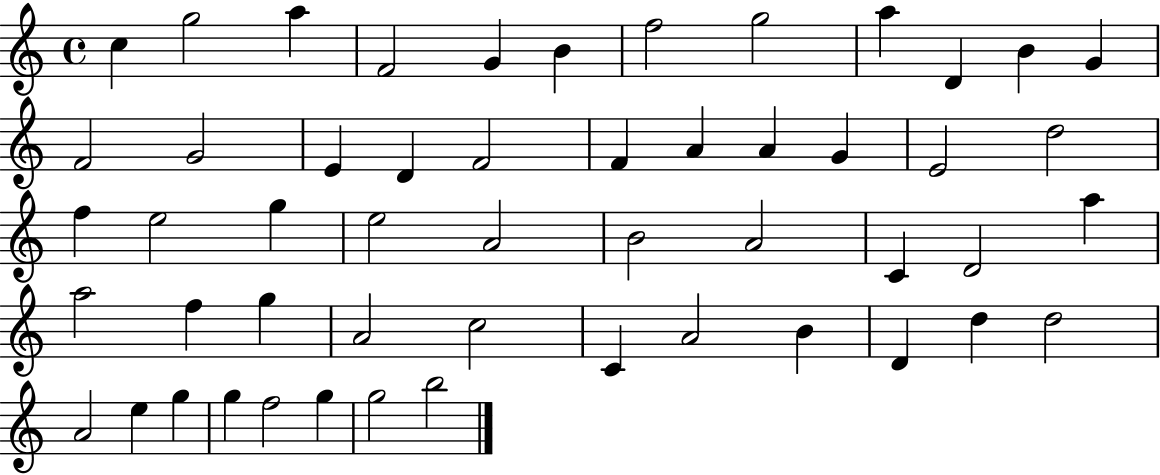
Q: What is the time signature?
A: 4/4